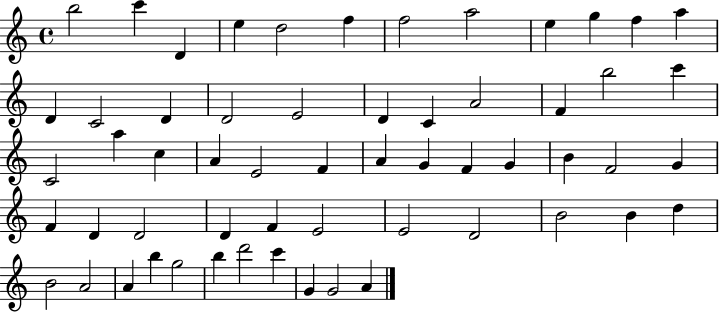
B5/h C6/q D4/q E5/q D5/h F5/q F5/h A5/h E5/q G5/q F5/q A5/q D4/q C4/h D4/q D4/h E4/h D4/q C4/q A4/h F4/q B5/h C6/q C4/h A5/q C5/q A4/q E4/h F4/q A4/q G4/q F4/q G4/q B4/q F4/h G4/q F4/q D4/q D4/h D4/q F4/q E4/h E4/h D4/h B4/h B4/q D5/q B4/h A4/h A4/q B5/q G5/h B5/q D6/h C6/q G4/q G4/h A4/q